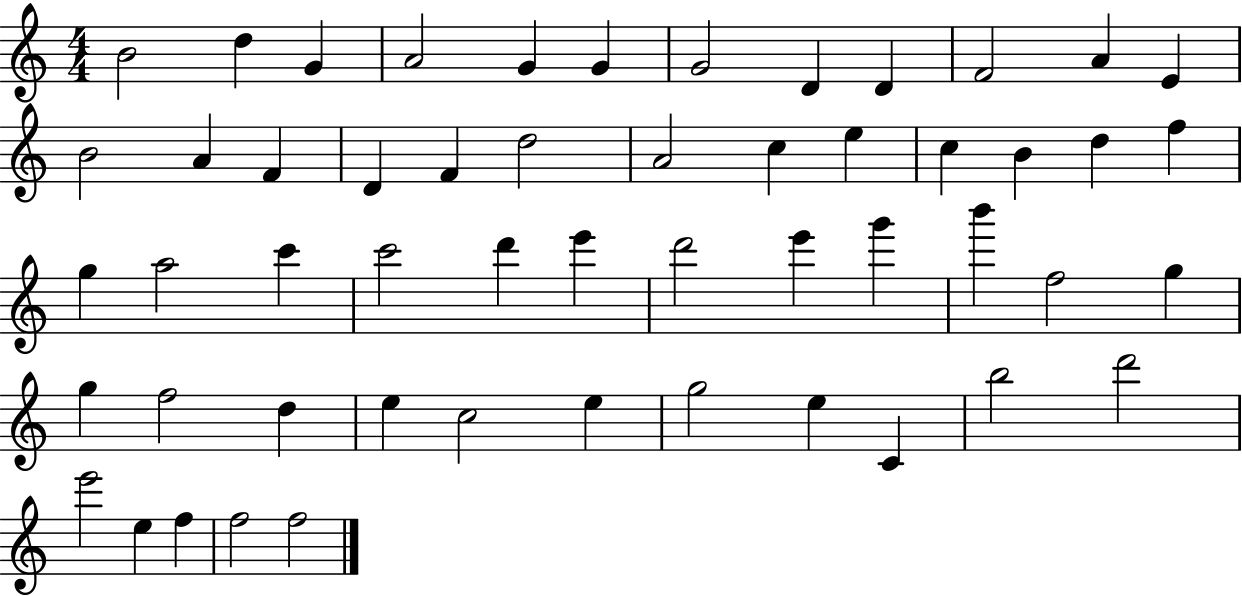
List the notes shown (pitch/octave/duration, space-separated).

B4/h D5/q G4/q A4/h G4/q G4/q G4/h D4/q D4/q F4/h A4/q E4/q B4/h A4/q F4/q D4/q F4/q D5/h A4/h C5/q E5/q C5/q B4/q D5/q F5/q G5/q A5/h C6/q C6/h D6/q E6/q D6/h E6/q G6/q B6/q F5/h G5/q G5/q F5/h D5/q E5/q C5/h E5/q G5/h E5/q C4/q B5/h D6/h E6/h E5/q F5/q F5/h F5/h